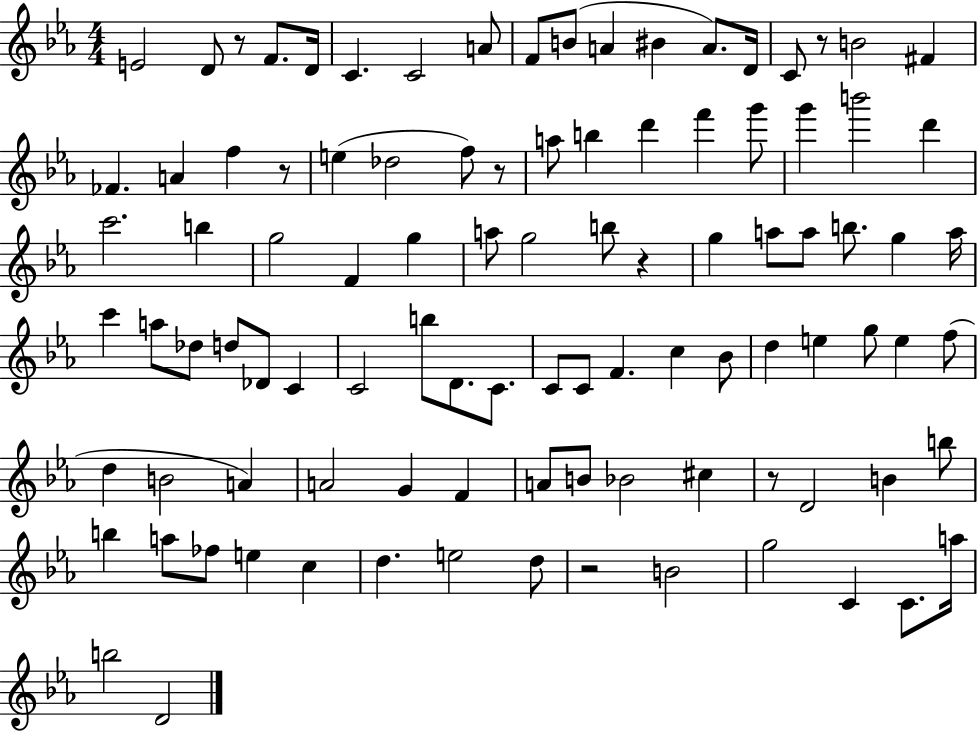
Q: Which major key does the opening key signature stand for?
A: Eb major